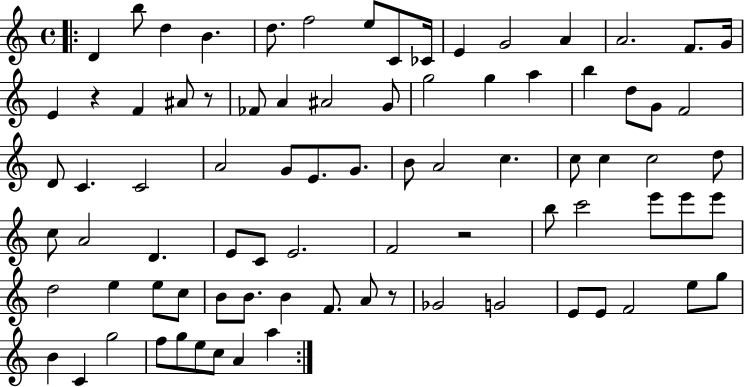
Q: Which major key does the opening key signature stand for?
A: C major